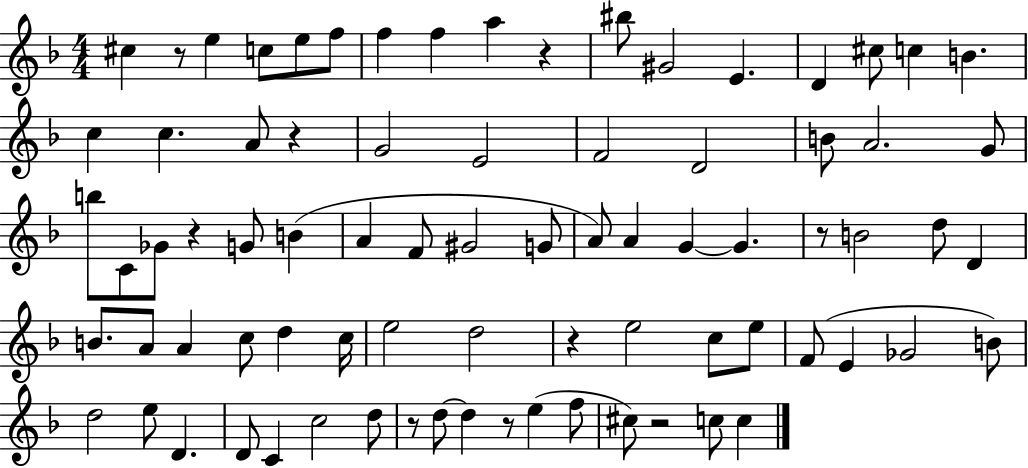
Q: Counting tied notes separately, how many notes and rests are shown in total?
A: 79